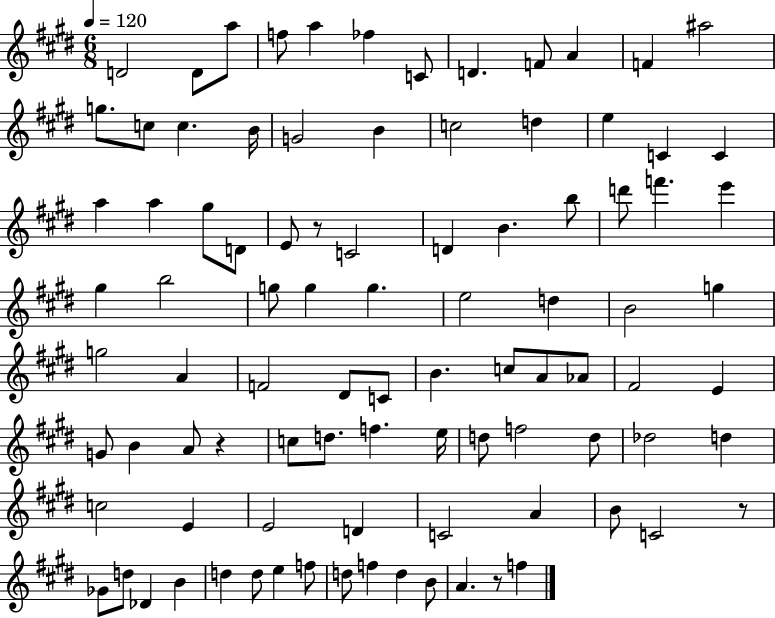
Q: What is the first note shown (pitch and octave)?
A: D4